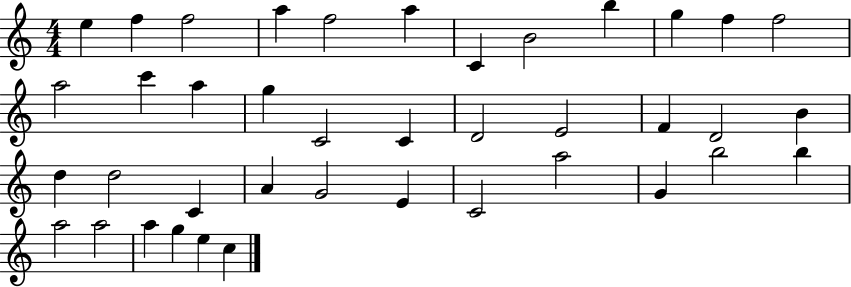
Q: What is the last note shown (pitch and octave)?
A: C5